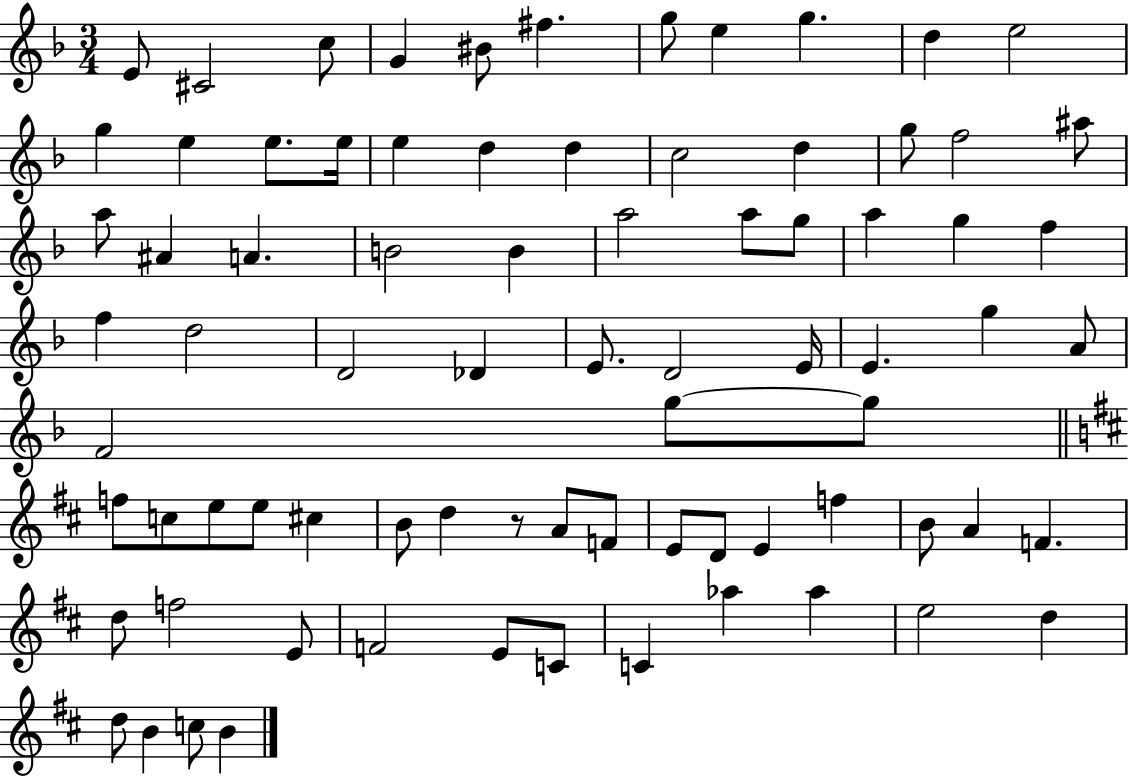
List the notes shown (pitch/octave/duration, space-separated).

E4/e C#4/h C5/e G4/q B#4/e F#5/q. G5/e E5/q G5/q. D5/q E5/h G5/q E5/q E5/e. E5/s E5/q D5/q D5/q C5/h D5/q G5/e F5/h A#5/e A5/e A#4/q A4/q. B4/h B4/q A5/h A5/e G5/e A5/q G5/q F5/q F5/q D5/h D4/h Db4/q E4/e. D4/h E4/s E4/q. G5/q A4/e F4/h G5/e G5/e F5/e C5/e E5/e E5/e C#5/q B4/e D5/q R/e A4/e F4/e E4/e D4/e E4/q F5/q B4/e A4/q F4/q. D5/e F5/h E4/e F4/h E4/e C4/e C4/q Ab5/q Ab5/q E5/h D5/q D5/e B4/q C5/e B4/q